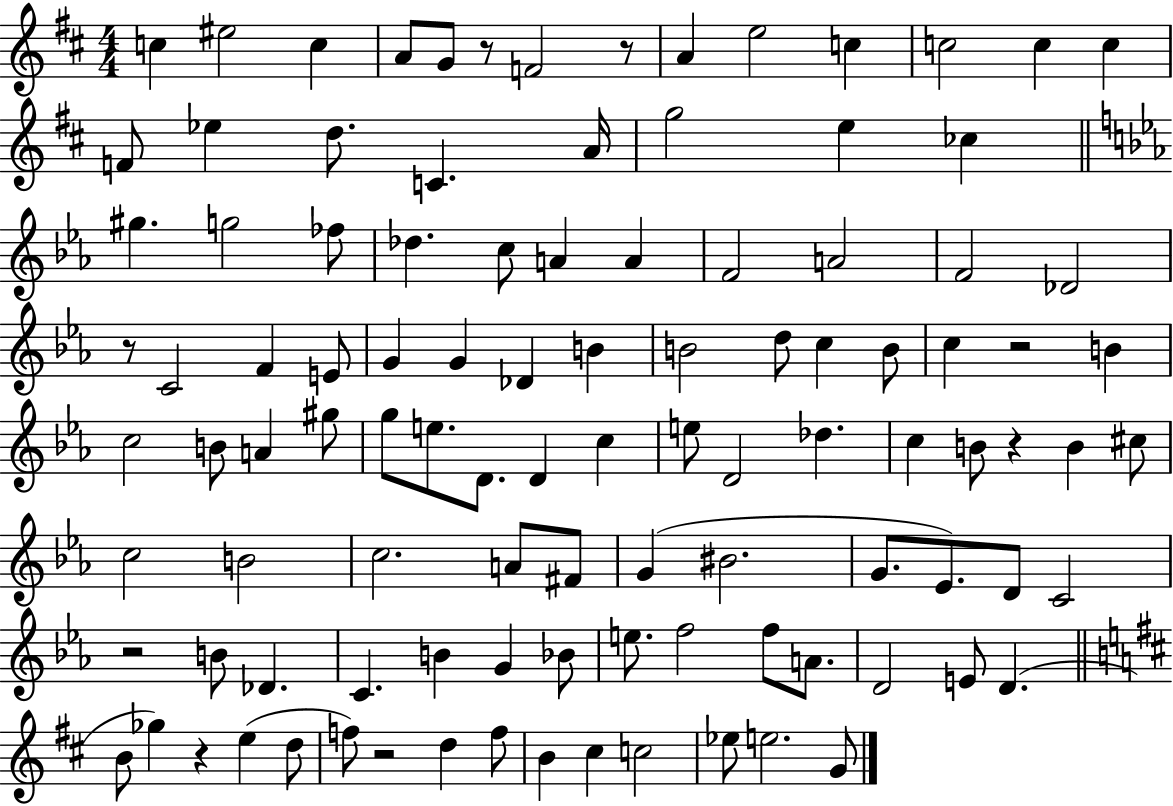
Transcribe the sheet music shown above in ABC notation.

X:1
T:
M:4/4
L:1/8
K:D
=c2 ^e4 =c2 | A G z =F4 z | A2 e4 =c2 | =c4 =c2 =c2 |
=F _e2 d3/2 =C3 A/2 | g4 e2 _c2 ||
K:Cm
^g3 =g4 _f | _d3 c =A2 =A2 | F4 =A4 | F4 _D4 |
z C4 F2 =E | G2 G2 _D2 =B2 | =B4 d c2 =B | c2 z4 =B2 |
c4 =B =A2 ^g | g =e3/2 D3/2 D2 c2 | =e D4 _d3 | c2 =B z2 =B2 ^c |
c4 =B4 | c6 =A ^F | (G2 ^B6 | G3/2 E3/2) D C4 |
z4 =B _D3 | C3 =B2 G2 _B | =e3/2 f4 f =A3/2 | D4 =E (D3 ||
K:Bm
B _g2) z2 (e2 d | =f) z4 d2 =f | B2 c2 =c4 | _e =e6 G |]